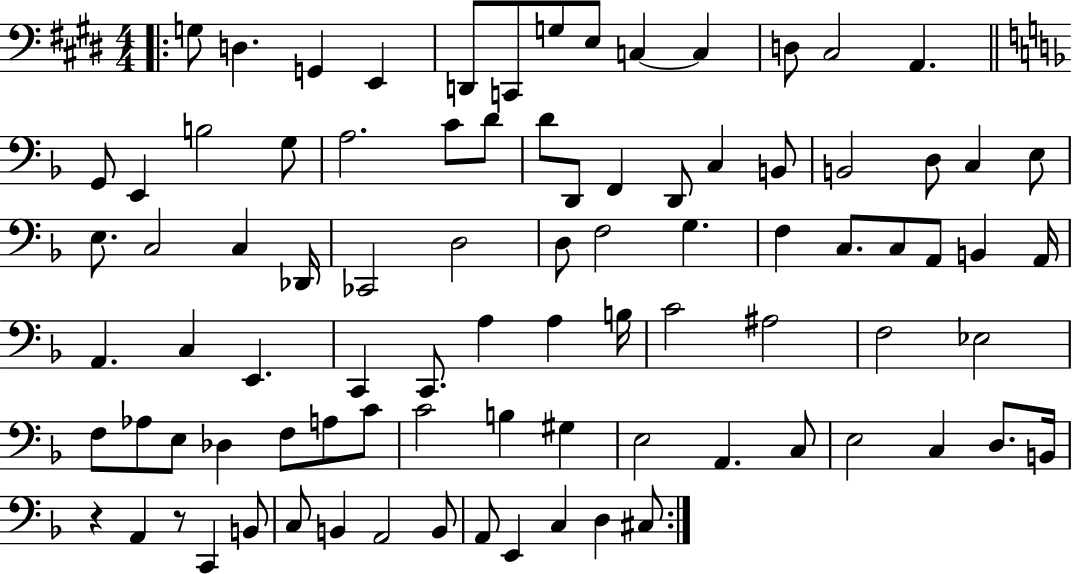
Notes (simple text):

G3/e D3/q. G2/q E2/q D2/e C2/e G3/e E3/e C3/q C3/q D3/e C#3/h A2/q. G2/e E2/q B3/h G3/e A3/h. C4/e D4/e D4/e D2/e F2/q D2/e C3/q B2/e B2/h D3/e C3/q E3/e E3/e. C3/h C3/q Db2/s Cb2/h D3/h D3/e F3/h G3/q. F3/q C3/e. C3/e A2/e B2/q A2/s A2/q. C3/q E2/q. C2/q C2/e. A3/q A3/q B3/s C4/h A#3/h F3/h Eb3/h F3/e Ab3/e E3/e Db3/q F3/e A3/e C4/e C4/h B3/q G#3/q E3/h A2/q. C3/e E3/h C3/q D3/e. B2/s R/q A2/q R/e C2/q B2/e C3/e B2/q A2/h B2/e A2/e E2/q C3/q D3/q C#3/e